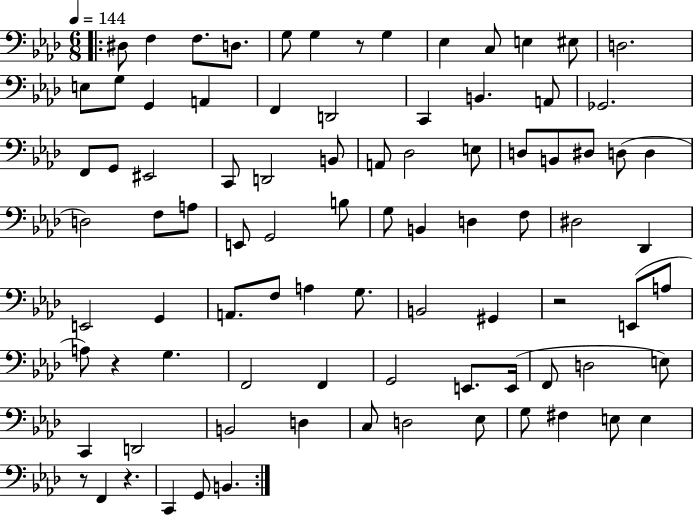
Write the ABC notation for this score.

X:1
T:
M:6/8
L:1/8
Q:1/4=144
K:Ab clef=bass
|: ^D, F,2 F,3/2 =D,3/2 | G, G,2 z G,2 | E,2 C, =E,2 ^E, | =D,6 |
=E, G, G,,2 =A,,2 | F,,2 =D,,4 | C,,2 =B,,3 =A,, | _G,,6 |
F,, G,, ^E,,4 | C,, =D,,4 =B,, | =A,, D,4 =E, | =D, =B,, ^D, (=D, =D,2 |
=D,4) F, =A, | =E,, G,,4 =B, | G, =B,,2 =D,2 F, | ^D,4 _D,,2 |
=E,,4 G,,2 | =A,,3/2 F, =A,2 G,3/2 | =B,,4 ^G,,2 | z4 (=E,, =A, |
=A,) z2 G,3 | F,,4 F,,2 | G,,4 =E,,3/2 (=E,,/2 | F,, =D,4 =E,) |
C,,2 =D,,4 | =B,,4 =D,2 | C, =D,4 E, | G, ^F,2 =E, =E,2 |
z F,,2 z3 | C,,2 G,, =B,,3 :|